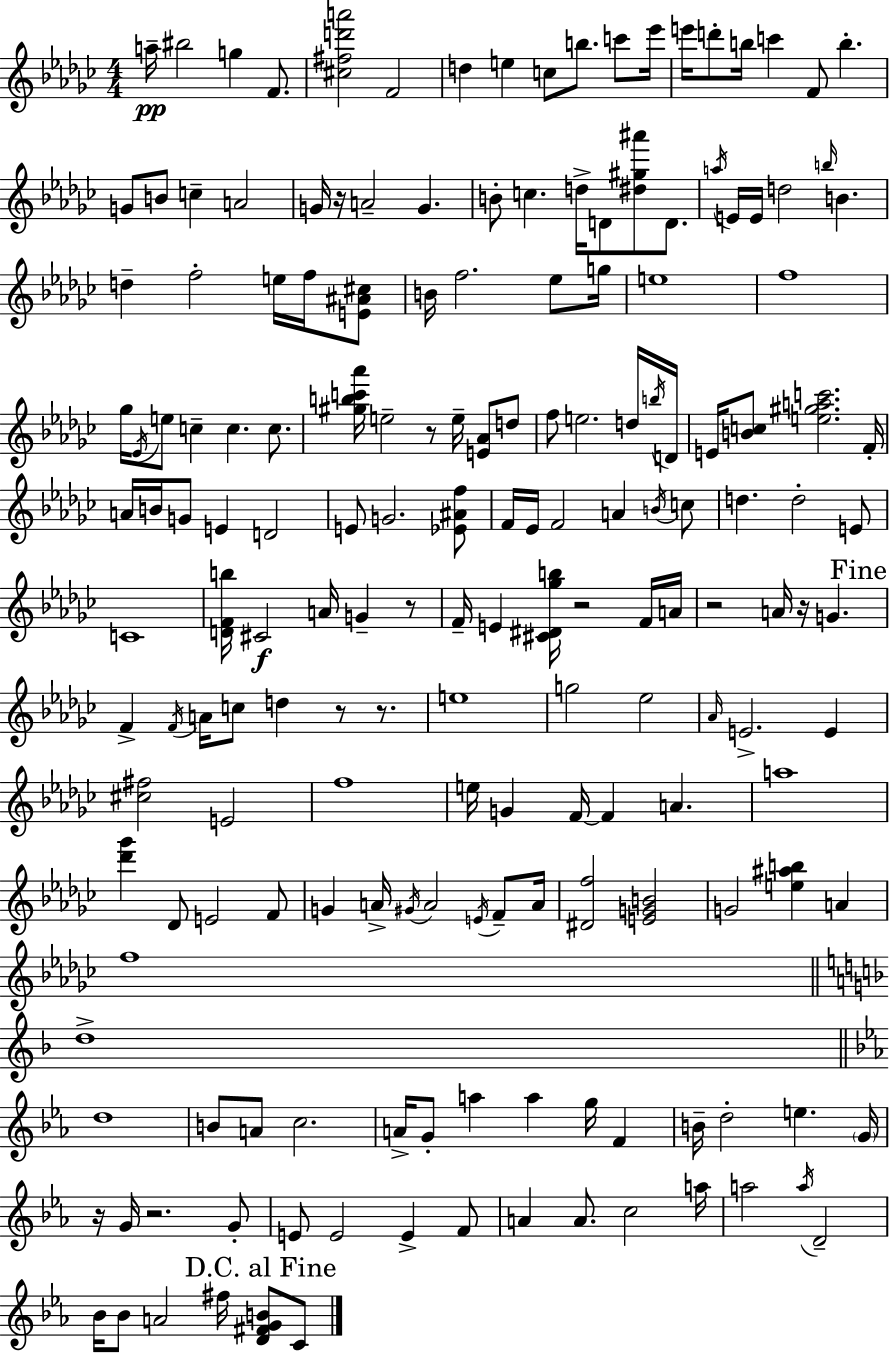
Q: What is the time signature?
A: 4/4